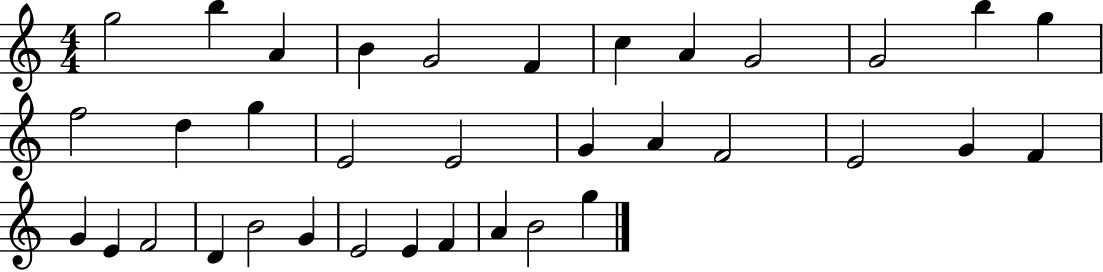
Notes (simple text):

G5/h B5/q A4/q B4/q G4/h F4/q C5/q A4/q G4/h G4/h B5/q G5/q F5/h D5/q G5/q E4/h E4/h G4/q A4/q F4/h E4/h G4/q F4/q G4/q E4/q F4/h D4/q B4/h G4/q E4/h E4/q F4/q A4/q B4/h G5/q